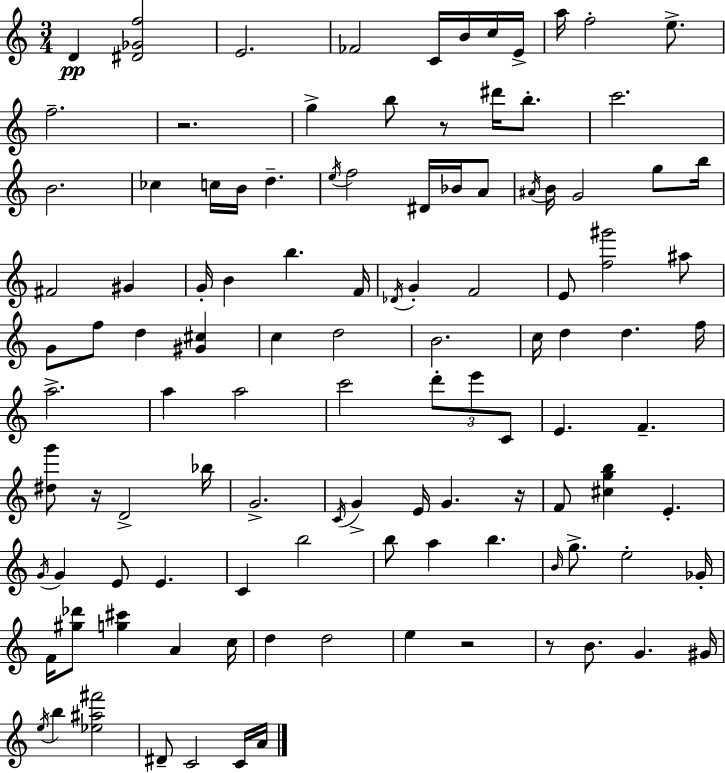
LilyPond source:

{
  \clef treble
  \numericTimeSignature
  \time 3/4
  \key a \minor
  d'4\pp <dis' ges' f''>2 | e'2. | fes'2 c'16 b'16 c''16 e'16-> | a''16 f''2-. e''8.-> | \break f''2.-- | r2. | g''4-> b''8 r8 dis'''16 b''8.-. | c'''2. | \break b'2. | ces''4 c''16 b'16 d''4.-- | \acciaccatura { e''16 } f''2 dis'16 bes'16 a'8 | \acciaccatura { ais'16 } b'16 g'2 g''8 b''16 | \break fis'2 gis'4 | g'16-. b'4 b''4. f'16 | \acciaccatura { des'16 } g'4-. f'2 | e'8 <f'' gis'''>2 ais''8 | \break g'8 f''8 d''4 <gis' cis''>4 | c''4 d''2 | b'2. | c''16 d''4 d''4. f''16 | \break a''2.-> | a''4 a''2 | c'''2 \tuplet 3/2 { d'''8-. e'''8 c'8 } | e'4. f'4.-- | \break <dis'' g'''>8 r16 d'2-> bes''16 | g'2.-> | \acciaccatura { c'16 } g'4-> e'16 g'4. r16 | f'8 <cis'' g'' b''>4 e'4.-. | \break \acciaccatura { g'16 } g'4 e'8 e'4. | c'4 b''2 | b''8 a''4 b''4. | \grace { b'16 } g''8.-> e''2-. ges'16-. | \break f'16 <gis'' des'''>8 <g'' cis'''>4 a'4 c''16 | d''4 d''2 | e''4 r2 | r8 b'8. g'4. gis'16 | \break \acciaccatura { e''16 } b''4 <ees'' ais'' fis'''>2 | dis'8-- c'2 c'16 a'16 | \bar "|."
}